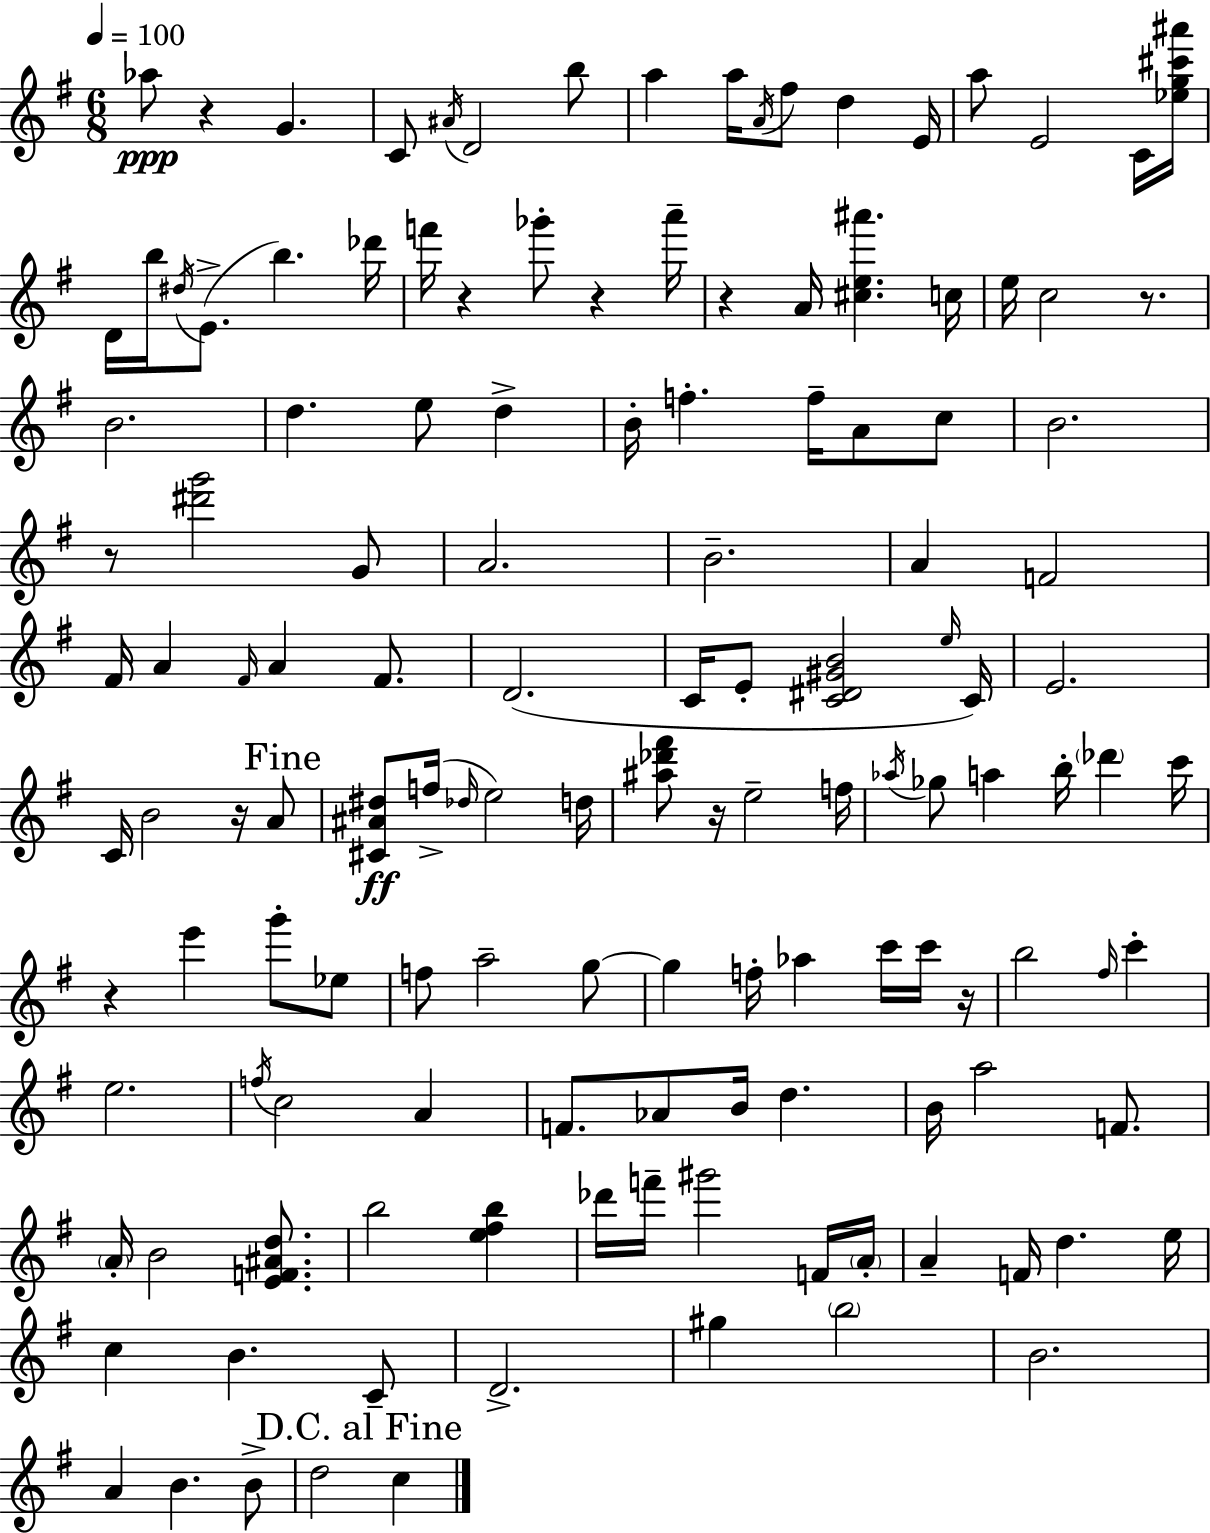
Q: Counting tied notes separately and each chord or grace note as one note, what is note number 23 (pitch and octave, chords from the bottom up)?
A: F6